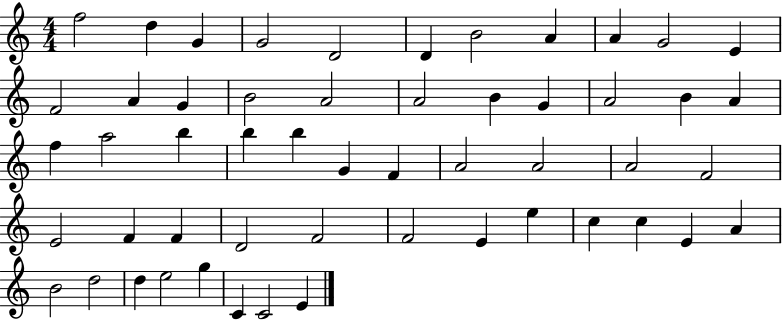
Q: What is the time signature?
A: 4/4